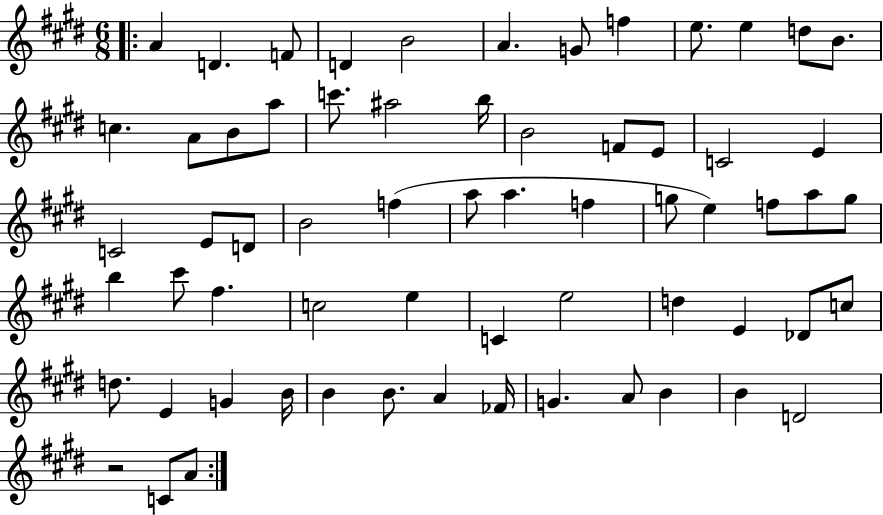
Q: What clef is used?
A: treble